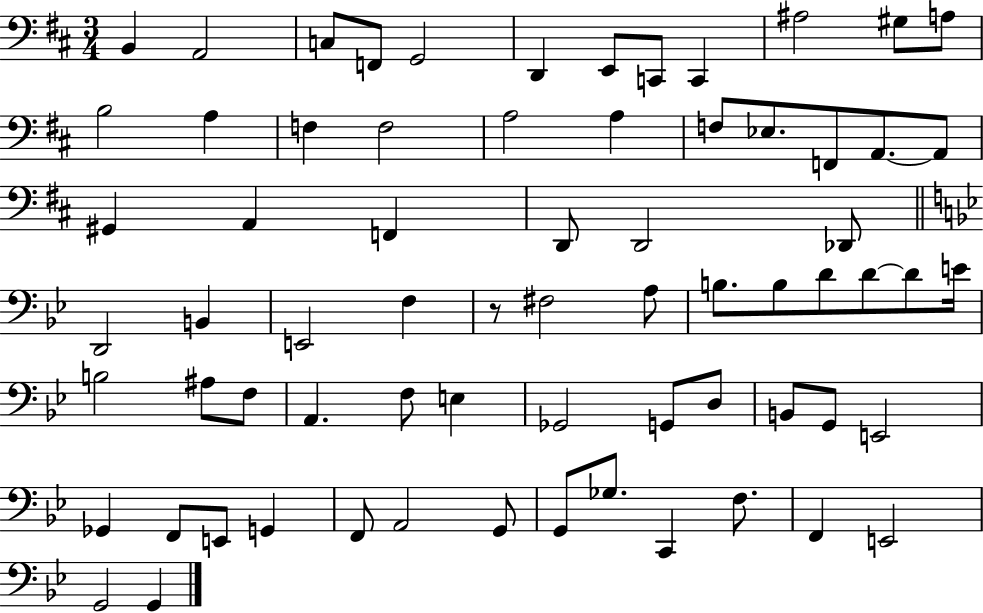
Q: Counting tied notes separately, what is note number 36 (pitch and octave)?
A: B3